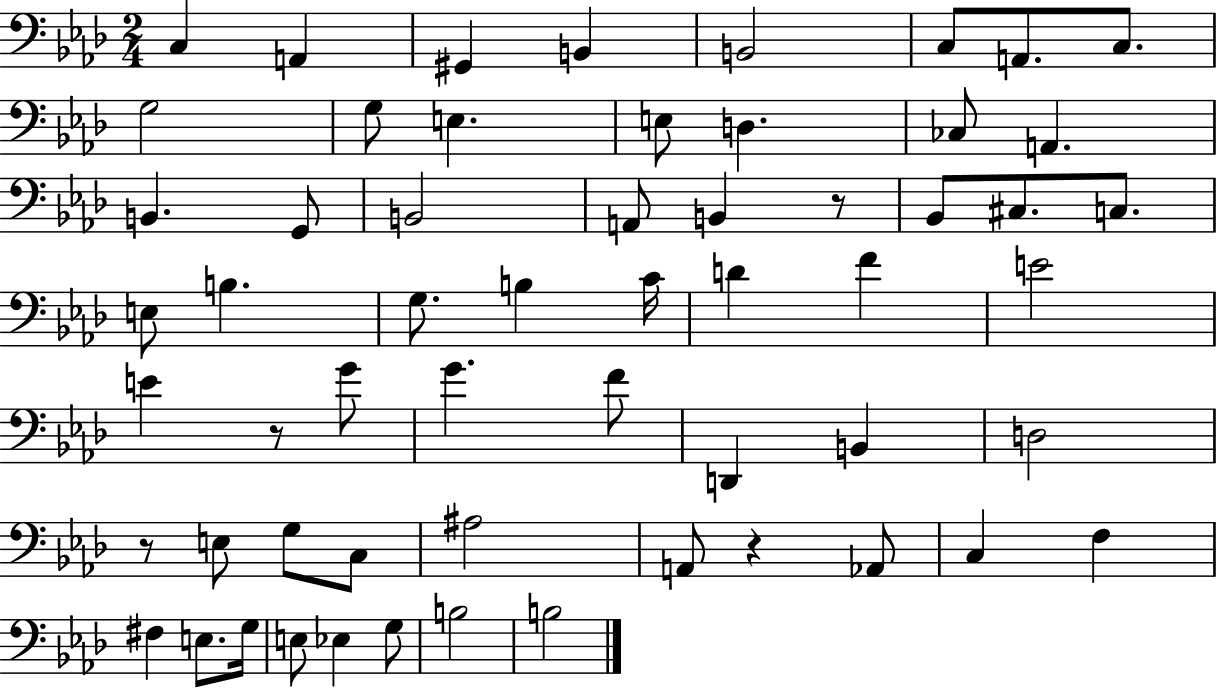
C3/q A2/q G#2/q B2/q B2/h C3/e A2/e. C3/e. G3/h G3/e E3/q. E3/e D3/q. Cb3/e A2/q. B2/q. G2/e B2/h A2/e B2/q R/e Bb2/e C#3/e. C3/e. E3/e B3/q. G3/e. B3/q C4/s D4/q F4/q E4/h E4/q R/e G4/e G4/q. F4/e D2/q B2/q D3/h R/e E3/e G3/e C3/e A#3/h A2/e R/q Ab2/e C3/q F3/q F#3/q E3/e. G3/s E3/e Eb3/q G3/e B3/h B3/h